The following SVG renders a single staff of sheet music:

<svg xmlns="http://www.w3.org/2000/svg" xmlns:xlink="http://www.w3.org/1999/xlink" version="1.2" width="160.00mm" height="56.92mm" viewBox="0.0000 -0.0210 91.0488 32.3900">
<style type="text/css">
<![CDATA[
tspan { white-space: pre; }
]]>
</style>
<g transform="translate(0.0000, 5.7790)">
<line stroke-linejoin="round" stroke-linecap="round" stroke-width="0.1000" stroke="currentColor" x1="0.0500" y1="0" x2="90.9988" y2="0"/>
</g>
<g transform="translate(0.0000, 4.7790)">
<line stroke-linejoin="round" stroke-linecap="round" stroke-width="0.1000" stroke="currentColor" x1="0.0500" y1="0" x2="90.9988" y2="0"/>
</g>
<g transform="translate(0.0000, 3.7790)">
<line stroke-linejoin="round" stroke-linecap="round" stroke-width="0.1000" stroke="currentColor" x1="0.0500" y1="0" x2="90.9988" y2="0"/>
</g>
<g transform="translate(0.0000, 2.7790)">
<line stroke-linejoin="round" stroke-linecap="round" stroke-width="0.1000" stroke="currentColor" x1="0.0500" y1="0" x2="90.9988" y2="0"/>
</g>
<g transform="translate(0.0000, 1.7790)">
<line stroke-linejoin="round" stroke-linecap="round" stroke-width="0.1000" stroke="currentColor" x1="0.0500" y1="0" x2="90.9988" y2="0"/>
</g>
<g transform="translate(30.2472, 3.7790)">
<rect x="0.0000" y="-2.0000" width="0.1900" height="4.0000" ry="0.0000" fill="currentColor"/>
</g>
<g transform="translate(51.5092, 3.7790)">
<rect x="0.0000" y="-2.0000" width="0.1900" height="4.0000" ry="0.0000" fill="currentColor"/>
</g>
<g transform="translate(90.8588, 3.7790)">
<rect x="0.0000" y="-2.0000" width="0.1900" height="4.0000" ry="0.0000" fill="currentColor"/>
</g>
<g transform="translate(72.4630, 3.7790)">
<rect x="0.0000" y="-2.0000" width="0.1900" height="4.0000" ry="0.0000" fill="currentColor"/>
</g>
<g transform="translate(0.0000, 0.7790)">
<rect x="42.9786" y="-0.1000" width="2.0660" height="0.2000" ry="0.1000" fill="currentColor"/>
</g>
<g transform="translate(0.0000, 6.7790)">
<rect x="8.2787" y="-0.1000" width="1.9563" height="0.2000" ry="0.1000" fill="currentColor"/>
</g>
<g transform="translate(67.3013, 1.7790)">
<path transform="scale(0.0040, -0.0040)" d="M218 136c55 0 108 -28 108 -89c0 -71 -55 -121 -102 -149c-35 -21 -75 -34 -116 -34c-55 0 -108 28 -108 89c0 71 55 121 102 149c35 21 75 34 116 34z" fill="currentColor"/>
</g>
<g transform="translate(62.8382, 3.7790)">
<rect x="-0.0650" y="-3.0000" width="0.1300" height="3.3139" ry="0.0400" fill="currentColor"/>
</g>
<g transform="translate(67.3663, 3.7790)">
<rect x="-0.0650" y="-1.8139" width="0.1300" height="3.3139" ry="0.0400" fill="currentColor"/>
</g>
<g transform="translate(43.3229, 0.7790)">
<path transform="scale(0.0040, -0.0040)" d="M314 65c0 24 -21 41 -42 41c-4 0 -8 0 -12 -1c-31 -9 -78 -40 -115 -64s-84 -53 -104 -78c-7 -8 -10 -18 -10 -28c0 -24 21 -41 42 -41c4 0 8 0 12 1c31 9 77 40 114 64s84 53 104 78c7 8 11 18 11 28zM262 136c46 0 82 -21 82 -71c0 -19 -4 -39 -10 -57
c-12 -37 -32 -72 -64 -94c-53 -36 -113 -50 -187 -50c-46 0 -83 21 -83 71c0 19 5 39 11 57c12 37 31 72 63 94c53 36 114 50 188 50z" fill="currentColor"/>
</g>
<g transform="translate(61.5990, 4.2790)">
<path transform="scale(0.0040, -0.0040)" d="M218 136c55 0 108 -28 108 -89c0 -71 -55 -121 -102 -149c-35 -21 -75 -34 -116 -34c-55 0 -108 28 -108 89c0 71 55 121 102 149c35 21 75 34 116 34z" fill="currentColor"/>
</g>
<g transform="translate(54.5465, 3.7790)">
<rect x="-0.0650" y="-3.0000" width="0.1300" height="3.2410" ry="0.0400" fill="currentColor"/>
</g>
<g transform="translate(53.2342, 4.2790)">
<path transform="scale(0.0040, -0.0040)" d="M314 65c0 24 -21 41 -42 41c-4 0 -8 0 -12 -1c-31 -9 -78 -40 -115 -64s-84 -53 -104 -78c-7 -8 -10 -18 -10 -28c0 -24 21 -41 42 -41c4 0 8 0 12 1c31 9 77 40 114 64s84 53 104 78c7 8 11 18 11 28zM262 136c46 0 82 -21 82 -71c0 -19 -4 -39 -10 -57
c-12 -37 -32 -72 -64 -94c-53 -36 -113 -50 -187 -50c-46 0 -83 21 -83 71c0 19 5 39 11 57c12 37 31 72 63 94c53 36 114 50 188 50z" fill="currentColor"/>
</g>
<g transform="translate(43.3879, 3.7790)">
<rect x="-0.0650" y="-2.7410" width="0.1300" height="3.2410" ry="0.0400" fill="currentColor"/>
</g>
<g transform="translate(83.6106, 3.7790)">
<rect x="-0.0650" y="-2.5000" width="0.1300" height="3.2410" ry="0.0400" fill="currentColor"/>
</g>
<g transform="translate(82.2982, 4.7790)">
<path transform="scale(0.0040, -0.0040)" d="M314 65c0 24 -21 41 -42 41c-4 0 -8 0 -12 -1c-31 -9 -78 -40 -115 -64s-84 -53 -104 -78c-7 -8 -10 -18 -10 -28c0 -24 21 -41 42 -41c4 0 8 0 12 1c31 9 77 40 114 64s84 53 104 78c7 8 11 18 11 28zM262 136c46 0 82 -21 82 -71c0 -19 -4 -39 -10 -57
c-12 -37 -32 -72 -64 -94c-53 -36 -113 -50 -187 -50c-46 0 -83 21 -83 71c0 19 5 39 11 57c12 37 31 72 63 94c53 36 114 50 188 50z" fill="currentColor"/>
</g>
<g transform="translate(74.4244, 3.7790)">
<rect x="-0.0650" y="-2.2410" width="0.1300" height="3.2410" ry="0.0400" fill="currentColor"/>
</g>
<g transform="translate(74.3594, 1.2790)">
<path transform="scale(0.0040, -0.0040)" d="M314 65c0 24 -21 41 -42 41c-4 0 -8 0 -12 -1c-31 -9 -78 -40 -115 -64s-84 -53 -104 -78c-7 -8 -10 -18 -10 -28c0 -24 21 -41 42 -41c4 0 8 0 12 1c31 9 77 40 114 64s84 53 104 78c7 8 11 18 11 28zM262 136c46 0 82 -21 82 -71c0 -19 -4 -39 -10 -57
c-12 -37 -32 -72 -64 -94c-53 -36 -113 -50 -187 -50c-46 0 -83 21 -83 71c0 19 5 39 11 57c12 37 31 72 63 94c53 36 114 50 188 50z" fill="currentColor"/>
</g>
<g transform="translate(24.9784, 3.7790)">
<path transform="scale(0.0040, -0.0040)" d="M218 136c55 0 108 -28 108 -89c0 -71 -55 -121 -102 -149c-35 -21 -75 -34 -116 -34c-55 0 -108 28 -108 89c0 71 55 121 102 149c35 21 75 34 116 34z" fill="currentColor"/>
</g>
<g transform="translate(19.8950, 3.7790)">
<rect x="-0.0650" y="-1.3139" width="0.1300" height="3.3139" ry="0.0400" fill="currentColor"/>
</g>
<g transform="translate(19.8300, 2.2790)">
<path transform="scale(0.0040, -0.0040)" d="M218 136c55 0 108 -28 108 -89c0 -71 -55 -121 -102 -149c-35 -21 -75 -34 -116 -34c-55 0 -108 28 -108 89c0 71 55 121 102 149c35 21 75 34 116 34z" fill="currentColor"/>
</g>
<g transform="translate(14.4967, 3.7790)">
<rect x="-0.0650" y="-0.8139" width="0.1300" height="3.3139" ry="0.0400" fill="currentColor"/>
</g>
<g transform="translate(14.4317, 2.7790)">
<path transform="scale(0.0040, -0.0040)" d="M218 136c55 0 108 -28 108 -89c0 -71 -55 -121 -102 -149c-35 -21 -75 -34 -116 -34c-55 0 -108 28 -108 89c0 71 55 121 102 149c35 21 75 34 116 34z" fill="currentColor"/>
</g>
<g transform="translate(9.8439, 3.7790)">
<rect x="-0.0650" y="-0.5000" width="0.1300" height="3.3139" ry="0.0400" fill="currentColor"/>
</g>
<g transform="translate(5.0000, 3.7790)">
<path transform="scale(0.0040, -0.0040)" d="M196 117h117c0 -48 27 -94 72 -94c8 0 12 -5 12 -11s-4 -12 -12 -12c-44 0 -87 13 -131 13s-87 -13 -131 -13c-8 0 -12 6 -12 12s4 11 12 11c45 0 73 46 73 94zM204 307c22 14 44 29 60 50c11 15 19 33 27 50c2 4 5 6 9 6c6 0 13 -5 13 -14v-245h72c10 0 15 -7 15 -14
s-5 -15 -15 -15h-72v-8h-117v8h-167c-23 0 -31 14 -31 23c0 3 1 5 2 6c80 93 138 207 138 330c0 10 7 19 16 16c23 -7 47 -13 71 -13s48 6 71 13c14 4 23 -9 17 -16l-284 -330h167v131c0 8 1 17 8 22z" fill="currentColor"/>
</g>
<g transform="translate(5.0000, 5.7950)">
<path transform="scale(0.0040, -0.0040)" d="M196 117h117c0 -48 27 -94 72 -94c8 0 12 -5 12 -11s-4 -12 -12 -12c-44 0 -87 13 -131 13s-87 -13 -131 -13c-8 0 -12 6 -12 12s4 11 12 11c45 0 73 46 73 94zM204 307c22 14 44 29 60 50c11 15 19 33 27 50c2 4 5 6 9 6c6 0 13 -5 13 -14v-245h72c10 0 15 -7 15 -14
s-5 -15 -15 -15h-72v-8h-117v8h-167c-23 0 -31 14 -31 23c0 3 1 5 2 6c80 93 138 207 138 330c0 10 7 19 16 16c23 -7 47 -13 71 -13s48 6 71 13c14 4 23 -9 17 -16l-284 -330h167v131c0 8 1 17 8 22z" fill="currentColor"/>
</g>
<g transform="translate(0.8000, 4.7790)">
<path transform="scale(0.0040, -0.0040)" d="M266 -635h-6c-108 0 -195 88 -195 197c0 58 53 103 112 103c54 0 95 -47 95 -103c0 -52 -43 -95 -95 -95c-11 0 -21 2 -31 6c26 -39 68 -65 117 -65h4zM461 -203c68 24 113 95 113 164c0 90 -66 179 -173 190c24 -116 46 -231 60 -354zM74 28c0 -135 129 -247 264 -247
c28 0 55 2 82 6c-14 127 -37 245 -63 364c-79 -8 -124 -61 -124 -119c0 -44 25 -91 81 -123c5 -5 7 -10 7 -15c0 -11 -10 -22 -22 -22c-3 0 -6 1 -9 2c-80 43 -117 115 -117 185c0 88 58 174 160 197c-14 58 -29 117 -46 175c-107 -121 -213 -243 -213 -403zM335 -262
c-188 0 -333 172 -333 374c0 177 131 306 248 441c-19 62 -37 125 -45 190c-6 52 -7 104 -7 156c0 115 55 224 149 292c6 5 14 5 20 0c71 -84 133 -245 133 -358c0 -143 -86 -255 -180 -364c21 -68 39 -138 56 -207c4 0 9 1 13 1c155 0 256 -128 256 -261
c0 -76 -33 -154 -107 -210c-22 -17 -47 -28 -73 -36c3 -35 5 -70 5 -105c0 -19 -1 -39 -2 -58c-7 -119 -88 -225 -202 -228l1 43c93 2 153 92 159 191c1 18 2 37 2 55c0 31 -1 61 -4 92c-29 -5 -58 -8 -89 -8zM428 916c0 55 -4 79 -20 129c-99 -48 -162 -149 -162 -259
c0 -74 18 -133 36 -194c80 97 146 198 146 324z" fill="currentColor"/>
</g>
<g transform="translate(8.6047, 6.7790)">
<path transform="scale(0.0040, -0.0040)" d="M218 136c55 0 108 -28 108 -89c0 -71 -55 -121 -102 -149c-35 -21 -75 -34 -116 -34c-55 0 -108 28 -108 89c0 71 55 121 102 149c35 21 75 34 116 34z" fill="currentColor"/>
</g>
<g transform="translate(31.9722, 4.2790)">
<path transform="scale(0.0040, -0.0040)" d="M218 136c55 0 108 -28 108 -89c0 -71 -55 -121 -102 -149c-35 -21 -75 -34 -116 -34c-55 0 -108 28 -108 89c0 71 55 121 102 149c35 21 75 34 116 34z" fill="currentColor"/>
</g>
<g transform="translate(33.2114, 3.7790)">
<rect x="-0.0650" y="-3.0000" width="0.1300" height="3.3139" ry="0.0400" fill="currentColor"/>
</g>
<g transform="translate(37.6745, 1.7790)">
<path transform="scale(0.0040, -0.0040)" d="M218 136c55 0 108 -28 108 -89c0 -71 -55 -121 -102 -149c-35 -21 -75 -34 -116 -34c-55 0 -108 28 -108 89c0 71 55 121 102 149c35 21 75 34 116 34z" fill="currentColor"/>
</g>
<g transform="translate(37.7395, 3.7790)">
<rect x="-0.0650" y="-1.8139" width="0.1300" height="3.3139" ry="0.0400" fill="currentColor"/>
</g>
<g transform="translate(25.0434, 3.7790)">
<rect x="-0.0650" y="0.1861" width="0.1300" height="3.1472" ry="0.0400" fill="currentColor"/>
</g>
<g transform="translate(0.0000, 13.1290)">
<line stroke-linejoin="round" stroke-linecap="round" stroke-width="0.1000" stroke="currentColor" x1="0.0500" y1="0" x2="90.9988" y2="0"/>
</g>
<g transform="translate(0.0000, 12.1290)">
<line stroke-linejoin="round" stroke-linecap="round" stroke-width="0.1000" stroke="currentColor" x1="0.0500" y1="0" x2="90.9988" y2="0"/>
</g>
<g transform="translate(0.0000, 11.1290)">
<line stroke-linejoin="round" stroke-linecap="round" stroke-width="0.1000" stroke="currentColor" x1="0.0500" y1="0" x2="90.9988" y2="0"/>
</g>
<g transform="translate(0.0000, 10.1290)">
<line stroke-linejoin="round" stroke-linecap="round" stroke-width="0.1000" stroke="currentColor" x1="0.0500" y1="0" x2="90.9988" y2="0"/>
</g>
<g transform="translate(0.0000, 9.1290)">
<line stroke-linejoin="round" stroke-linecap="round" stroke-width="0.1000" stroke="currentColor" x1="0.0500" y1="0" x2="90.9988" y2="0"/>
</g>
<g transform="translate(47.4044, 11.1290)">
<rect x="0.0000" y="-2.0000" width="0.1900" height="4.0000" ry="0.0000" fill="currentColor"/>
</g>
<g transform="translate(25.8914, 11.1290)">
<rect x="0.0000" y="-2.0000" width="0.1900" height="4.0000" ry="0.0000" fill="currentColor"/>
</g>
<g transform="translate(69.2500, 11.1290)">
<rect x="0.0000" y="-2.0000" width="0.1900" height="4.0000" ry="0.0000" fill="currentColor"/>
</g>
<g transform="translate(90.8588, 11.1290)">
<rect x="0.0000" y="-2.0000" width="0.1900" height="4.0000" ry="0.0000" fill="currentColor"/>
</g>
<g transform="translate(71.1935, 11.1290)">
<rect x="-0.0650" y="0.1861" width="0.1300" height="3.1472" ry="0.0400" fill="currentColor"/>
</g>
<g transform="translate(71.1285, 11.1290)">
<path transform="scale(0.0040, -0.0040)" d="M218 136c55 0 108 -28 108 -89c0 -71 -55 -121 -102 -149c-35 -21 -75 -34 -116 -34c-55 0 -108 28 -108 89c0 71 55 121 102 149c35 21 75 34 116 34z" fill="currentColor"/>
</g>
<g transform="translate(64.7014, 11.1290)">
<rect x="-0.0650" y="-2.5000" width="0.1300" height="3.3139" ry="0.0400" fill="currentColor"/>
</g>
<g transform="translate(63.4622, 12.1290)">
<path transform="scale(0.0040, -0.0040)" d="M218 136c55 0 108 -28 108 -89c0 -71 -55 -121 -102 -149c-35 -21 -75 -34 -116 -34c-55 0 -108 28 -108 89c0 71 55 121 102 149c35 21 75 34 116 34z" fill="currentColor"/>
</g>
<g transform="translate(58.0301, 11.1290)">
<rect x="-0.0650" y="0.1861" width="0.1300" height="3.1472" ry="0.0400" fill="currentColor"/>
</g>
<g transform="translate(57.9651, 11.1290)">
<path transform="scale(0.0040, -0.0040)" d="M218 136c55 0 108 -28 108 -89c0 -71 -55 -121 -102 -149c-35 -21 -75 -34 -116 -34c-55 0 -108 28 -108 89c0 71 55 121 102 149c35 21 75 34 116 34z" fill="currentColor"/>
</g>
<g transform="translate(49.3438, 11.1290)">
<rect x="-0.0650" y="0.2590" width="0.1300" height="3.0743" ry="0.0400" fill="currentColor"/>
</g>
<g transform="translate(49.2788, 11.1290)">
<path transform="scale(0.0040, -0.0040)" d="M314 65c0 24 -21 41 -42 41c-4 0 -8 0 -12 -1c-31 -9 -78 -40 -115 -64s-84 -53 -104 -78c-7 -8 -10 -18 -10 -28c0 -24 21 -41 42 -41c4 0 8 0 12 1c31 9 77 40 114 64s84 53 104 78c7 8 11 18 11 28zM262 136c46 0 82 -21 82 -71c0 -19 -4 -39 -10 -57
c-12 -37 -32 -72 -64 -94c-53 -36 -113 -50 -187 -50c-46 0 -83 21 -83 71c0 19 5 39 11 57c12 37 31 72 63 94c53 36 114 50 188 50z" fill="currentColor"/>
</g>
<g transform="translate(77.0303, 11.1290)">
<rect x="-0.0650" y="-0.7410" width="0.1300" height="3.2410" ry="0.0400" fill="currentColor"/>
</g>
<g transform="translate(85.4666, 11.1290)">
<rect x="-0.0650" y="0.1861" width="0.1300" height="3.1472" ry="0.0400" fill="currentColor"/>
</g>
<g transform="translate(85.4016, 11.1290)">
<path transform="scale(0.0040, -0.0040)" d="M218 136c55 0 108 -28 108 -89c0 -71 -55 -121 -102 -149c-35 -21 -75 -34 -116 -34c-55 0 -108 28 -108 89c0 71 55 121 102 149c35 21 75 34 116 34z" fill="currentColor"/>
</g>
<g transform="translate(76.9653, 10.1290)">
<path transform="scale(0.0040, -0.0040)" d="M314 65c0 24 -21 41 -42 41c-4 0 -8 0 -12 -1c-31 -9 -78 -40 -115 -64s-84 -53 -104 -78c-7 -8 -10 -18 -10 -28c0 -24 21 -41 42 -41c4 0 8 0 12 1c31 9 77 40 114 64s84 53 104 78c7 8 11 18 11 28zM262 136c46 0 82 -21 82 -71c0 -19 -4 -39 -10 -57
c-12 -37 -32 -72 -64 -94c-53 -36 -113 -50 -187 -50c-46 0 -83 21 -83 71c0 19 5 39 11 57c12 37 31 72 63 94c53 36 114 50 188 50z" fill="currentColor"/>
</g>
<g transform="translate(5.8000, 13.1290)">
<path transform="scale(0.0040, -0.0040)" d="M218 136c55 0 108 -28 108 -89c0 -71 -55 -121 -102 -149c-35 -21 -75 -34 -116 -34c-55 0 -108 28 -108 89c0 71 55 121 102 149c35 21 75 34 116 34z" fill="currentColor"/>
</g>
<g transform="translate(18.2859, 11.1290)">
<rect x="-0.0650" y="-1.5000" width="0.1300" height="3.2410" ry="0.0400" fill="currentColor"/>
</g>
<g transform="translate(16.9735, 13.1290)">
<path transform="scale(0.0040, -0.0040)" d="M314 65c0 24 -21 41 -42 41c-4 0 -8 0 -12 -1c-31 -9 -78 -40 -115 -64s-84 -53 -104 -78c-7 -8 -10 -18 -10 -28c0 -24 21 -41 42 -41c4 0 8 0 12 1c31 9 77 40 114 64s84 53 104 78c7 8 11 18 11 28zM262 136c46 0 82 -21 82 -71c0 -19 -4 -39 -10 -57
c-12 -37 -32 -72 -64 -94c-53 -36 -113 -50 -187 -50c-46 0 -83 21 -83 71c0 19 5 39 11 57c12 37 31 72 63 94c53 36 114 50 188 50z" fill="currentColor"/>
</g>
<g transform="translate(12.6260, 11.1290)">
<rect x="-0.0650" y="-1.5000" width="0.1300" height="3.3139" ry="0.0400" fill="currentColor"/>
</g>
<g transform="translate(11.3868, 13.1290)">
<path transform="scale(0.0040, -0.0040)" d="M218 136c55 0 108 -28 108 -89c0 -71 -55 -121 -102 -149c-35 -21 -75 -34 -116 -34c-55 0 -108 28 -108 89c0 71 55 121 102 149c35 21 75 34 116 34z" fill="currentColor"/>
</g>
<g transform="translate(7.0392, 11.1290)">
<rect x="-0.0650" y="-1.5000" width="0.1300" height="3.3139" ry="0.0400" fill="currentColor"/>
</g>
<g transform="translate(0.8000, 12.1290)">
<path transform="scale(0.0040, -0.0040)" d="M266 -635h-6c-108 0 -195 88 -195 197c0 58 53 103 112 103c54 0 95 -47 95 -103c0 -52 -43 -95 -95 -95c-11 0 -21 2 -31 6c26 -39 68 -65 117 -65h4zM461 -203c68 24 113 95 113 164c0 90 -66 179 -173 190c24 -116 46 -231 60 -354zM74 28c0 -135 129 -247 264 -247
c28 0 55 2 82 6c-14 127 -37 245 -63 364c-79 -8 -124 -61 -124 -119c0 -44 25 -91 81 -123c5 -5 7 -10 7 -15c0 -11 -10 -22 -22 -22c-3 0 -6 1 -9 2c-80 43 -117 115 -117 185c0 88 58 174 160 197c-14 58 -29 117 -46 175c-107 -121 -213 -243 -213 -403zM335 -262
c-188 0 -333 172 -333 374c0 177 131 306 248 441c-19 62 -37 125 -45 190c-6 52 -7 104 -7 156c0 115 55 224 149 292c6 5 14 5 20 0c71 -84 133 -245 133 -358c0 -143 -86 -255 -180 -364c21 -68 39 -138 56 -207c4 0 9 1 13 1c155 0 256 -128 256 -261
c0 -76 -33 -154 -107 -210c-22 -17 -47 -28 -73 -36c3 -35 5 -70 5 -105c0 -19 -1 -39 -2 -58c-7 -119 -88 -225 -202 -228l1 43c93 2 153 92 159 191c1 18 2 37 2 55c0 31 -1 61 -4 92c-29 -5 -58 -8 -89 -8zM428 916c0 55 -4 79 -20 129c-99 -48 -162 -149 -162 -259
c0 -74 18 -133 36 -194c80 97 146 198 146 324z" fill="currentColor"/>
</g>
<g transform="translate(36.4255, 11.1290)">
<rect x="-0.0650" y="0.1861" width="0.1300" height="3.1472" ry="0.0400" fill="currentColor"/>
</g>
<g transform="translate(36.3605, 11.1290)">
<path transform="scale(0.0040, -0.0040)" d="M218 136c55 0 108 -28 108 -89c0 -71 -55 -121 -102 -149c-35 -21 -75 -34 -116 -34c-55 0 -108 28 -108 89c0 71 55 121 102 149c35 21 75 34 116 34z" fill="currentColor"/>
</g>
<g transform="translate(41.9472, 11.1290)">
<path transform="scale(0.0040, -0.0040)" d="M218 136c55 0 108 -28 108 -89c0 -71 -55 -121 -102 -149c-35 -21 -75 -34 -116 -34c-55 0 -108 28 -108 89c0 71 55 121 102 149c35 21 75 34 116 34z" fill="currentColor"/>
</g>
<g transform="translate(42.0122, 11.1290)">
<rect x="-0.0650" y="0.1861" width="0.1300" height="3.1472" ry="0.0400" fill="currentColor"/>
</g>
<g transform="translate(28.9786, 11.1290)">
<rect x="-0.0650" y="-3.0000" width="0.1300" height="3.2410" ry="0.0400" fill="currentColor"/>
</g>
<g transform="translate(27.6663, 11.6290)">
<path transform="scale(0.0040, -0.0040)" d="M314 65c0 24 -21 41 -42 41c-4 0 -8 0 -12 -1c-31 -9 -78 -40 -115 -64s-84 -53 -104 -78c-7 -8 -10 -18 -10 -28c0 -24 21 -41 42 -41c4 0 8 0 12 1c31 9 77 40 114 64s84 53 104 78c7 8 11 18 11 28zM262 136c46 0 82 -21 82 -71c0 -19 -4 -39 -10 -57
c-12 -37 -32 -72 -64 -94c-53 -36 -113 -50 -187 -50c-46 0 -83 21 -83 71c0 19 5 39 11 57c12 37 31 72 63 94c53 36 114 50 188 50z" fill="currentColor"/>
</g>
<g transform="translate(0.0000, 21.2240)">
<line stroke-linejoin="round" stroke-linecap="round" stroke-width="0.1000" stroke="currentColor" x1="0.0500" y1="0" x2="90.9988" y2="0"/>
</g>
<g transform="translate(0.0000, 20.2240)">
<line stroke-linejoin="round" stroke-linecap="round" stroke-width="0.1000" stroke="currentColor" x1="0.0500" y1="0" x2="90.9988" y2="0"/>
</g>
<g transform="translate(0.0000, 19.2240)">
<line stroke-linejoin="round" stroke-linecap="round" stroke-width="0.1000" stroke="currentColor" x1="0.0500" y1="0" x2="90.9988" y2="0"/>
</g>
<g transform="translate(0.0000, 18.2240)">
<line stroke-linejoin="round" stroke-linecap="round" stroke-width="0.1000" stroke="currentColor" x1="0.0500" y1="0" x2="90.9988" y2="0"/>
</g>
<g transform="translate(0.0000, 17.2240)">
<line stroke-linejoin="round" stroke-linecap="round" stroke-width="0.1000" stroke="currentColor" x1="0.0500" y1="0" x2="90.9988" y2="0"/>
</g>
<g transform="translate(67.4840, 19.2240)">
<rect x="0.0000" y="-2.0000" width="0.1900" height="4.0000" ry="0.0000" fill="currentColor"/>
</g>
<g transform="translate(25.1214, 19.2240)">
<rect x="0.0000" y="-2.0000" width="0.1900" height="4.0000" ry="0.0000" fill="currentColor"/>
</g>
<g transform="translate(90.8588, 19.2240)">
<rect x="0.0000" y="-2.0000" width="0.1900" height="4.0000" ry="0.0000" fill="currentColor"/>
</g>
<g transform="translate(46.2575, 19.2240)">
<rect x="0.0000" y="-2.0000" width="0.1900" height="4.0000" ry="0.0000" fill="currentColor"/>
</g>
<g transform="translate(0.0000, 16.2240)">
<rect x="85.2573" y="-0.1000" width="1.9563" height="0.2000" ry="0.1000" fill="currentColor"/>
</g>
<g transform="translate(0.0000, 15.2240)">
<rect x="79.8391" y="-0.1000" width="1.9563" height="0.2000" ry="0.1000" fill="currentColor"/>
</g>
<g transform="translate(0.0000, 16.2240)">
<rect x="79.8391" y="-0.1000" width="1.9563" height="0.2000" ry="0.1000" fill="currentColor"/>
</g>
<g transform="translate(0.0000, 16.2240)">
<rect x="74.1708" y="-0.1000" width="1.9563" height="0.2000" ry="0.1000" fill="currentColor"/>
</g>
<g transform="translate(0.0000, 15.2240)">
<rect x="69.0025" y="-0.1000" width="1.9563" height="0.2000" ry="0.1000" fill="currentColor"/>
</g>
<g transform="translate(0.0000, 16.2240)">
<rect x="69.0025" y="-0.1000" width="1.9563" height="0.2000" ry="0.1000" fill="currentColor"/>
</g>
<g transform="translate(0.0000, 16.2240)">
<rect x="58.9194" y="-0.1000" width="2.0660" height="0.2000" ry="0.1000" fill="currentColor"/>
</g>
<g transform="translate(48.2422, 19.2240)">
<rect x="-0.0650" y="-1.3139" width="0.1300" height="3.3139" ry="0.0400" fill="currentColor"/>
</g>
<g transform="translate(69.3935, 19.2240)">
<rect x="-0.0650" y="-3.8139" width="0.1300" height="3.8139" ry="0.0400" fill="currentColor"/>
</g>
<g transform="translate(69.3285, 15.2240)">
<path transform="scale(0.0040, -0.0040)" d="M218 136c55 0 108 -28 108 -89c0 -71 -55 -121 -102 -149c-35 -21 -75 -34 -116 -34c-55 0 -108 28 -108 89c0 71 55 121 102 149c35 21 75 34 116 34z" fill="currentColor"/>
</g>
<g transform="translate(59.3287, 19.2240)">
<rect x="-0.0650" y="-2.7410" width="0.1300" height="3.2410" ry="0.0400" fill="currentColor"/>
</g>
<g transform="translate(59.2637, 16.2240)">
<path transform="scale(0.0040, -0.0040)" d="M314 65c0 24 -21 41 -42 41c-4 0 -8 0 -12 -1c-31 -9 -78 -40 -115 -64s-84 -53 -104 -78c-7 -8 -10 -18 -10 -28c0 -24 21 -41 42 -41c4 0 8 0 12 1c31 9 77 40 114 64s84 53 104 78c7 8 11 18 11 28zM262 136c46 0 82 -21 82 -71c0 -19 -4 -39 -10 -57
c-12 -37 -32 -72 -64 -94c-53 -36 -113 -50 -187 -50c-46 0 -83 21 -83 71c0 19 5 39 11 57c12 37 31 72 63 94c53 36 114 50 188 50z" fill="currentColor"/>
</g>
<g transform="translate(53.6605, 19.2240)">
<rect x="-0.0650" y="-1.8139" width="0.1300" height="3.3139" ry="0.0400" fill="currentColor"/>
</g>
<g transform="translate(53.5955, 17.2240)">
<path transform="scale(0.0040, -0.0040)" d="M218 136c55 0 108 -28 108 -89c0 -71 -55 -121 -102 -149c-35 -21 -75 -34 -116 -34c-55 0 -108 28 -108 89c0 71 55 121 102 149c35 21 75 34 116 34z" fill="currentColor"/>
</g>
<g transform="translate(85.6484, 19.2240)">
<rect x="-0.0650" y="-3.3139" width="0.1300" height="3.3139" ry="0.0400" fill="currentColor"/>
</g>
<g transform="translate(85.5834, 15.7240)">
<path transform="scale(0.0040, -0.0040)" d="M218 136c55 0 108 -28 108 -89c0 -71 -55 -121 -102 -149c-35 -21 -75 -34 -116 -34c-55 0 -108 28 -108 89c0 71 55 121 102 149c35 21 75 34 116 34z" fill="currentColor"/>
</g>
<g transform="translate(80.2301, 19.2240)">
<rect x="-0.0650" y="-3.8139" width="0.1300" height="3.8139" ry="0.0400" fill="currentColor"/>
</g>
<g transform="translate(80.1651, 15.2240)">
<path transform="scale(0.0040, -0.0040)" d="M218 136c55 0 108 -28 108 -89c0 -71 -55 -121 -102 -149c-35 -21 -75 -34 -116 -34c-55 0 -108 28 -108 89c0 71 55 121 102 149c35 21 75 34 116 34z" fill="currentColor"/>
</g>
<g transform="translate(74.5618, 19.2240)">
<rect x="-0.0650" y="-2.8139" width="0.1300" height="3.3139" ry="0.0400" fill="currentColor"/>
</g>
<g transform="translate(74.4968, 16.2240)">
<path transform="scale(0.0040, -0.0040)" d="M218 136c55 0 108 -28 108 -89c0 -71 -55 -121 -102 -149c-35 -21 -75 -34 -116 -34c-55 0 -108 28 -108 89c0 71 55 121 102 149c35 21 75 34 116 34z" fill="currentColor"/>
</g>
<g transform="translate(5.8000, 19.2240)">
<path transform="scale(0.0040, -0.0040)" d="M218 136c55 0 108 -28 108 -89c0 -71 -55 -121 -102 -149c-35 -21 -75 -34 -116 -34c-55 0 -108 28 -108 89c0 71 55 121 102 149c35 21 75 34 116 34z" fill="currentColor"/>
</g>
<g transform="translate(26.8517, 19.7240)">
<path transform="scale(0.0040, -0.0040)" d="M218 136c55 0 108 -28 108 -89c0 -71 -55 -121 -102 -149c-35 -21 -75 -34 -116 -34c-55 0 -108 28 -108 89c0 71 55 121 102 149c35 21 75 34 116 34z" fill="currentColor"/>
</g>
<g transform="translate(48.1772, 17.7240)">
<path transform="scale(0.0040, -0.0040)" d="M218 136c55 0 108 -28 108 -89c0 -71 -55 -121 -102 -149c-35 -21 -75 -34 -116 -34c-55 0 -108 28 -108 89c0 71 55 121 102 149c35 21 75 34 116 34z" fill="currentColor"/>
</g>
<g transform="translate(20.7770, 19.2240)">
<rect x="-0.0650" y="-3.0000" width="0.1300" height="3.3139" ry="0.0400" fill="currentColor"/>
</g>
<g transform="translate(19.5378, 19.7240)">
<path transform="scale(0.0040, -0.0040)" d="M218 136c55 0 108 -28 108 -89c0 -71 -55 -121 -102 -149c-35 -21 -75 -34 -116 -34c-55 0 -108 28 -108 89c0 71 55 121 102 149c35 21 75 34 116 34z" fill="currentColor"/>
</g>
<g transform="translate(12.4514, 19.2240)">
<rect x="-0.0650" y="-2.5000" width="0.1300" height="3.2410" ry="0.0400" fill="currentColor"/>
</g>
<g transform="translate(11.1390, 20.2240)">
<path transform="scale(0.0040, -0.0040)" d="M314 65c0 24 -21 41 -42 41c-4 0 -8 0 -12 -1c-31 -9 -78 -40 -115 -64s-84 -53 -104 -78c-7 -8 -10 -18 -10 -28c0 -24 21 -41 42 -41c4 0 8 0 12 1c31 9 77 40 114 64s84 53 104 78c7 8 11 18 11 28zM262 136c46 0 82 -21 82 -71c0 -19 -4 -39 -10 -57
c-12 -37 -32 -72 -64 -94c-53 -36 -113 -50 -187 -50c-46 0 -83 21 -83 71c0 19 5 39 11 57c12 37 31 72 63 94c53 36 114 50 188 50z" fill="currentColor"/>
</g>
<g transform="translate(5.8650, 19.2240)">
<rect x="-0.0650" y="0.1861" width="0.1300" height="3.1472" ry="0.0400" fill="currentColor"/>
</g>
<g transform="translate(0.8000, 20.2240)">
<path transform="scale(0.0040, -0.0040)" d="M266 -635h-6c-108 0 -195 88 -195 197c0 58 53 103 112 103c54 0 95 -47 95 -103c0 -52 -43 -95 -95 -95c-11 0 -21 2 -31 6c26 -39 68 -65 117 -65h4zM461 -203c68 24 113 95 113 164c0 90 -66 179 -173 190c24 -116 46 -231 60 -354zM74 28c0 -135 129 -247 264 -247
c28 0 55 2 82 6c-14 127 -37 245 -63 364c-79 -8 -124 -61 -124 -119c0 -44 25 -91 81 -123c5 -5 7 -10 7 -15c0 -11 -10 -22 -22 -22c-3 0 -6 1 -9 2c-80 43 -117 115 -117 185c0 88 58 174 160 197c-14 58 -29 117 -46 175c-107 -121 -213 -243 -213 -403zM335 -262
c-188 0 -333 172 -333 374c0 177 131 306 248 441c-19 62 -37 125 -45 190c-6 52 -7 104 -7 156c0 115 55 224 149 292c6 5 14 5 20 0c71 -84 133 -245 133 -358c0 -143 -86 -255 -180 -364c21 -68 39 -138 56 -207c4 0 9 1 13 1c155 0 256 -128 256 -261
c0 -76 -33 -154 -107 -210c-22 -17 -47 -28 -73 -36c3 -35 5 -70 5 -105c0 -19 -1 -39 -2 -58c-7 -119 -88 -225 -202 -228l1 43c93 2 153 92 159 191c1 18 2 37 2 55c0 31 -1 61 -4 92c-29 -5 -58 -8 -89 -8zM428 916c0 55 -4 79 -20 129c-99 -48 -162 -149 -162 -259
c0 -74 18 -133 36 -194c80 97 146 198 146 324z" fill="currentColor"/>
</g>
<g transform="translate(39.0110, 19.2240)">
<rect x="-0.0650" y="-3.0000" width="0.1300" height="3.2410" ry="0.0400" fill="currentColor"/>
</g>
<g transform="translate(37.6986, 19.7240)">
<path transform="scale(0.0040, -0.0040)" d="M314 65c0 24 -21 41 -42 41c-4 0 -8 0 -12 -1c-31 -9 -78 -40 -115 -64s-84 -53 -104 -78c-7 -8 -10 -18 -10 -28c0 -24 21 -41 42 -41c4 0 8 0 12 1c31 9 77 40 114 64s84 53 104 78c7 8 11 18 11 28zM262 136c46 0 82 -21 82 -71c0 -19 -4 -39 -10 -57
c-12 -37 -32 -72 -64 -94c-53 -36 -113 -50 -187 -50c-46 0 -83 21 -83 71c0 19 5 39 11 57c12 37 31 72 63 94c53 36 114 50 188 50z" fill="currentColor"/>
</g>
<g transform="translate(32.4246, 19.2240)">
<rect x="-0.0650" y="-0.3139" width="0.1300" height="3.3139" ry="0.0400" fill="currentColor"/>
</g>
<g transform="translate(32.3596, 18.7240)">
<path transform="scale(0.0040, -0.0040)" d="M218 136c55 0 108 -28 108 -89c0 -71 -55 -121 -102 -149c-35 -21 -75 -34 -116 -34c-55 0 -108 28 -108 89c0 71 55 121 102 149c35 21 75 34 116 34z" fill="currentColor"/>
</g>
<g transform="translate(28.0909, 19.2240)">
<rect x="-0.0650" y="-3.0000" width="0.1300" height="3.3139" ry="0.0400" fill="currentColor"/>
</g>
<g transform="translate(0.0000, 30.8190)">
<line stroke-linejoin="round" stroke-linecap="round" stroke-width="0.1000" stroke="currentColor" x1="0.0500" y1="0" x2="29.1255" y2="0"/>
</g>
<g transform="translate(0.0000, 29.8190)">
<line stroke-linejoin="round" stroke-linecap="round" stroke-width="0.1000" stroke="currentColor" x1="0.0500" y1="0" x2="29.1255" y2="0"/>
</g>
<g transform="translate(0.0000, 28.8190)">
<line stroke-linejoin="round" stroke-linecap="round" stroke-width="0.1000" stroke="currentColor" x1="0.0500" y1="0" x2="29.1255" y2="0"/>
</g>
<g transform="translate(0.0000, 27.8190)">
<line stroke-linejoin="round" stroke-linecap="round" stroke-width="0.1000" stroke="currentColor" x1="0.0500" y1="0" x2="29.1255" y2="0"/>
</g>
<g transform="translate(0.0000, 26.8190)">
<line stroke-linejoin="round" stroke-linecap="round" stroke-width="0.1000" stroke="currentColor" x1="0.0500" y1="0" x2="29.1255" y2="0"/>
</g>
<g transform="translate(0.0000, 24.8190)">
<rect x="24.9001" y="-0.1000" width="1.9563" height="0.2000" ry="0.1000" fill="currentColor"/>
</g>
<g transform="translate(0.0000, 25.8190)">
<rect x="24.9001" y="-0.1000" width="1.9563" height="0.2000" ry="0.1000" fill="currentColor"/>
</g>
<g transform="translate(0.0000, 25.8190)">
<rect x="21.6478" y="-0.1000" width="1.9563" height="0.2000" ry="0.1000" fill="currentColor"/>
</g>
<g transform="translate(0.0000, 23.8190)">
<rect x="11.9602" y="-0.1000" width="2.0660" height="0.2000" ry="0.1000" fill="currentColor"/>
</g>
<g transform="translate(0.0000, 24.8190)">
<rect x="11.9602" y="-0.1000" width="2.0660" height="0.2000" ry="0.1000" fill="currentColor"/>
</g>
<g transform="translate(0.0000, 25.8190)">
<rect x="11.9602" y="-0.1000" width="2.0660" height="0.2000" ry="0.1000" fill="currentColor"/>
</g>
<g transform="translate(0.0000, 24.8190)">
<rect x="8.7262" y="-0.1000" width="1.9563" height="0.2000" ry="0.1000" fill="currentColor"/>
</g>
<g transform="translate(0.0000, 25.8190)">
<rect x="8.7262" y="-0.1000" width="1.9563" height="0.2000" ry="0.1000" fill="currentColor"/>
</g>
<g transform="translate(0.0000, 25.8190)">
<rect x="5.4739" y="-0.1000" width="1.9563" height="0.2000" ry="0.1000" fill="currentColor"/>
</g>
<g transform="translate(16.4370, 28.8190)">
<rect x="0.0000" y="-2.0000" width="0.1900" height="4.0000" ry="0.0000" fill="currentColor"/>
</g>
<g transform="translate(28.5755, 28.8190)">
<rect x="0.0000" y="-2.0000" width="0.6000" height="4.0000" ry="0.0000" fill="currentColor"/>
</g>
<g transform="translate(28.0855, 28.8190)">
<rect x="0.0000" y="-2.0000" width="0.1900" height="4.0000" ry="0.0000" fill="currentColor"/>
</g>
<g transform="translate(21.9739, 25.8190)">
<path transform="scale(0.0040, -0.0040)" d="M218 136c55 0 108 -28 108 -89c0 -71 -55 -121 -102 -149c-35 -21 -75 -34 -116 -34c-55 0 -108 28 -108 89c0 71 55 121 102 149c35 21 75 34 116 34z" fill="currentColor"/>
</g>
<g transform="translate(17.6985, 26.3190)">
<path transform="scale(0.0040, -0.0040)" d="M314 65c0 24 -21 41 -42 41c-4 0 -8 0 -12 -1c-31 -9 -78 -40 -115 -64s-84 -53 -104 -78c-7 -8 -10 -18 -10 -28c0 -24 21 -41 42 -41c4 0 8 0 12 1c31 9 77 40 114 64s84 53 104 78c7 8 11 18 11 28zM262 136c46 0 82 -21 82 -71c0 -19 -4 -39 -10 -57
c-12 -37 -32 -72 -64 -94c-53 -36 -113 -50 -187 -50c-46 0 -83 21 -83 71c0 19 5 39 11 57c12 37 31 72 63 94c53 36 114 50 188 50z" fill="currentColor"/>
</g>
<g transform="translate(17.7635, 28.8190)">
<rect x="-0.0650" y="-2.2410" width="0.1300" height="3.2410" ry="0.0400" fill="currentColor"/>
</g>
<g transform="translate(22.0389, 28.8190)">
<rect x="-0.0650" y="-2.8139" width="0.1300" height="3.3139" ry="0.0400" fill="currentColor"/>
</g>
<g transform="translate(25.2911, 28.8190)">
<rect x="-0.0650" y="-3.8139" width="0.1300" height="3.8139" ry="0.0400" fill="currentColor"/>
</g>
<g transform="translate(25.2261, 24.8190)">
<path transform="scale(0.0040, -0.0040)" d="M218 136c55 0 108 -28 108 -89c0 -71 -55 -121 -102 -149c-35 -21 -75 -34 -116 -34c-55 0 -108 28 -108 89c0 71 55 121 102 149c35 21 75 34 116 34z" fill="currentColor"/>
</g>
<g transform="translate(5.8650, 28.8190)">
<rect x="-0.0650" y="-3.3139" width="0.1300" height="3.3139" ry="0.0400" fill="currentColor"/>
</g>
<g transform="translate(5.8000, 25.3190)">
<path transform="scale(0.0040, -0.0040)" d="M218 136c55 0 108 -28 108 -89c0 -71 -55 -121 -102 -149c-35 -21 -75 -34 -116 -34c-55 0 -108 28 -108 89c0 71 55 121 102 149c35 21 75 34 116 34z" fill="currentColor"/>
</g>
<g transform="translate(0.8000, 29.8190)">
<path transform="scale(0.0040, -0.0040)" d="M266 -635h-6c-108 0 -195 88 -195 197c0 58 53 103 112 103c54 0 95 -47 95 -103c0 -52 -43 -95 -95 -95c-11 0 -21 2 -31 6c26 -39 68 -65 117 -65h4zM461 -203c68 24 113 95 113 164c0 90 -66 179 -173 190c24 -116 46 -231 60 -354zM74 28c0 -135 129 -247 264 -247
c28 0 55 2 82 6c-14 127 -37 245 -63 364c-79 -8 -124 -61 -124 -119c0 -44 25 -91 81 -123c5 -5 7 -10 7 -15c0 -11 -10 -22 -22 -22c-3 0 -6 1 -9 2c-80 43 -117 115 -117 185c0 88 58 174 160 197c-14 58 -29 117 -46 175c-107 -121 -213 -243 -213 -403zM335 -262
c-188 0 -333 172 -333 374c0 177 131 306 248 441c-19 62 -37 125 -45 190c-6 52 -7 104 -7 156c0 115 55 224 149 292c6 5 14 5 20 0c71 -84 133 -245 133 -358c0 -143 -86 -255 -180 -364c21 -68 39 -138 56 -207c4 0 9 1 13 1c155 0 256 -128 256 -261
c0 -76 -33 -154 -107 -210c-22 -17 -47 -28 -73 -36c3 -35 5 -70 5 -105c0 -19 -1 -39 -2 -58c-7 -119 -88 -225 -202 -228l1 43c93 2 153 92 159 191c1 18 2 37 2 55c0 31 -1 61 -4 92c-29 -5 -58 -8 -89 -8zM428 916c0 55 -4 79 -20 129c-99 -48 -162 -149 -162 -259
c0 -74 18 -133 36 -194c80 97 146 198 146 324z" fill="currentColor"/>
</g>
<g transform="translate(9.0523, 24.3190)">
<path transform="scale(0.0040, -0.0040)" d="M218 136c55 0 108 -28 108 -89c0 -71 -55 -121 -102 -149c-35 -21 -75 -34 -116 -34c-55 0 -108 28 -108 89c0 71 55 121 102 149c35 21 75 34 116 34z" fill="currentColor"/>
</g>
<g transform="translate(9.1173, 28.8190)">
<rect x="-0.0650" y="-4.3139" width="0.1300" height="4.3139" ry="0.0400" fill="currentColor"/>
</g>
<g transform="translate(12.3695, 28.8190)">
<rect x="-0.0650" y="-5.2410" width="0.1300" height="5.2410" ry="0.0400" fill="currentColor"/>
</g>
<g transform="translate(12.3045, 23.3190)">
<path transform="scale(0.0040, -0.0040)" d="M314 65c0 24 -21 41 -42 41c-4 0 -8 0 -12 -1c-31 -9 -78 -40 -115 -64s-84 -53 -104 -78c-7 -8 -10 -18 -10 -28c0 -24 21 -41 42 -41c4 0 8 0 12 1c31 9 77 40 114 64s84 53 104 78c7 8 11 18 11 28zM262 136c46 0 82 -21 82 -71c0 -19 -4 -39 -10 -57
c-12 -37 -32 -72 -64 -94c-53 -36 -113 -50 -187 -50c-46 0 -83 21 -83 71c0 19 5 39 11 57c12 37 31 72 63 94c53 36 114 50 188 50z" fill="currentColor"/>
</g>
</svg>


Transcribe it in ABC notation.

X:1
T:
M:4/4
L:1/8
K:C
C2 d2 e2 B2 | A2 f2 a4 | A4 A2 f2 | g4 G4 |
E2 E2 E4 | A4 B2 B2 | B4 B2 G2 | B2 d4 B2 |
B2 G4 A2 | A2 c2 A4 | e2 f2 a4 | c'2 a2 c'2 b2 |
b2 d'2 f'4 | g4 a2 c'2 |]